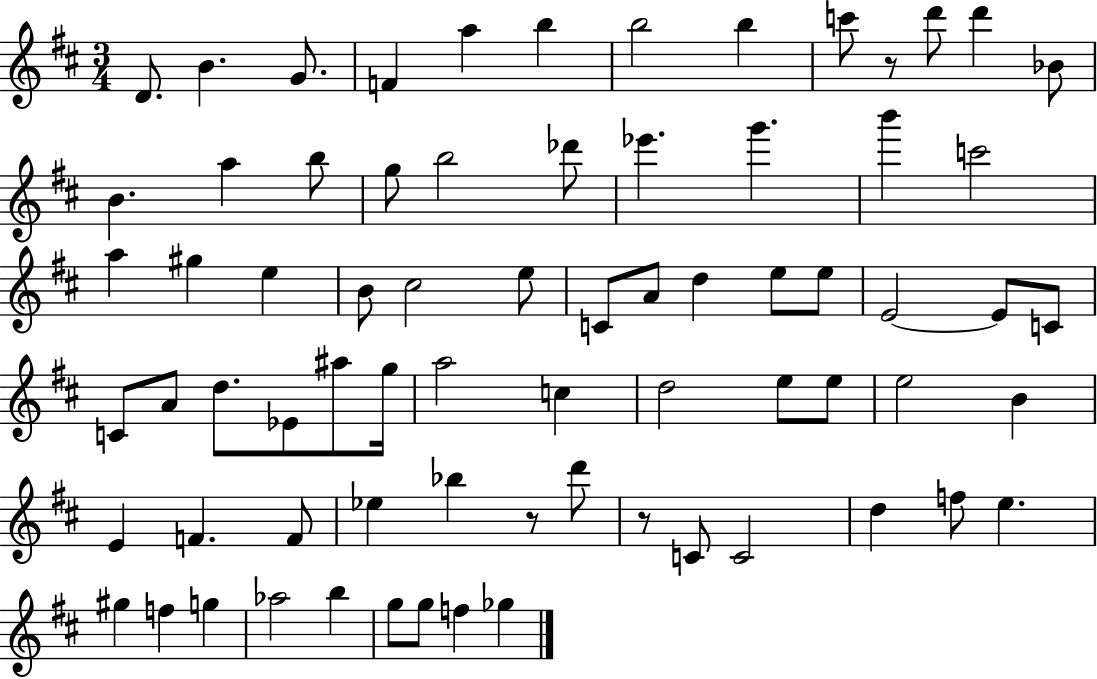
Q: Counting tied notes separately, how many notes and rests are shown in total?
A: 72